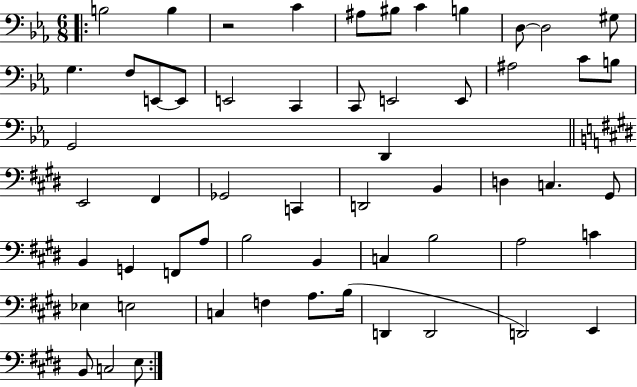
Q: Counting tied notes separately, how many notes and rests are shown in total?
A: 57